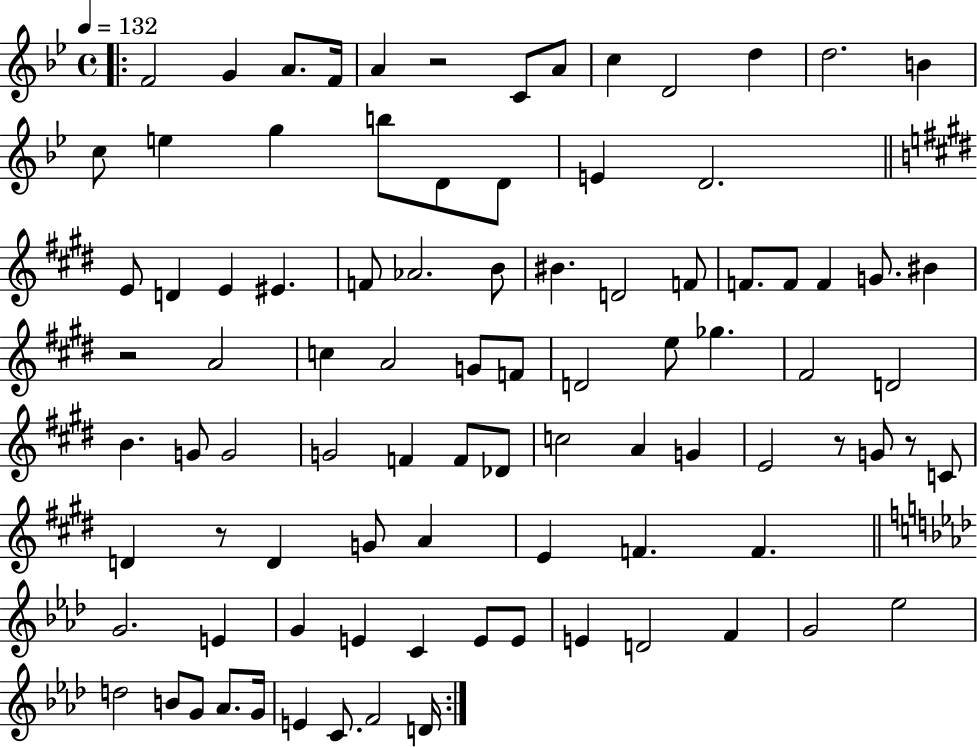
F4/h G4/q A4/e. F4/s A4/q R/h C4/e A4/e C5/q D4/h D5/q D5/h. B4/q C5/e E5/q G5/q B5/e D4/e D4/e E4/q D4/h. E4/e D4/q E4/q E#4/q. F4/e Ab4/h. B4/e B#4/q. D4/h F4/e F4/e. F4/e F4/q G4/e. B#4/q R/h A4/h C5/q A4/h G4/e F4/e D4/h E5/e Gb5/q. F#4/h D4/h B4/q. G4/e G4/h G4/h F4/q F4/e Db4/e C5/h A4/q G4/q E4/h R/e G4/e R/e C4/e D4/q R/e D4/q G4/e A4/q E4/q F4/q. F4/q. G4/h. E4/q G4/q E4/q C4/q E4/e E4/e E4/q D4/h F4/q G4/h Eb5/h D5/h B4/e G4/e Ab4/e. G4/s E4/q C4/e. F4/h D4/s